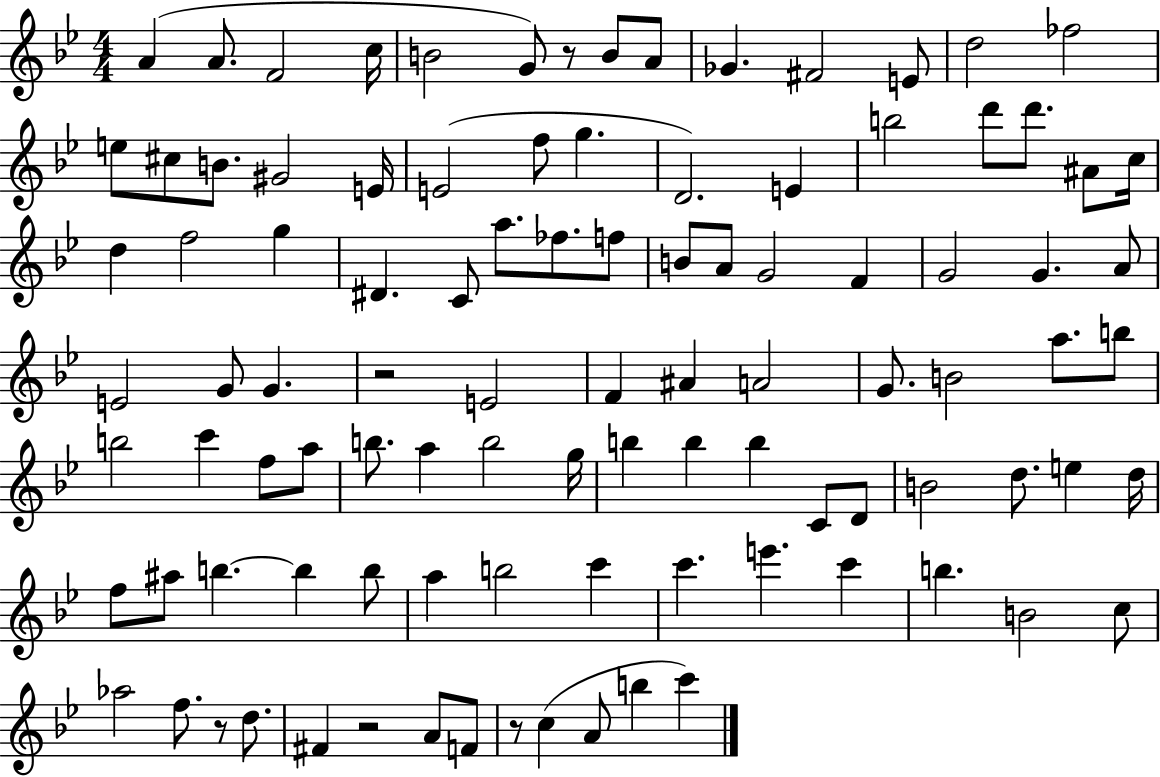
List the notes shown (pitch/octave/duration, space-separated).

A4/q A4/e. F4/h C5/s B4/h G4/e R/e B4/e A4/e Gb4/q. F#4/h E4/e D5/h Fb5/h E5/e C#5/e B4/e. G#4/h E4/s E4/h F5/e G5/q. D4/h. E4/q B5/h D6/e D6/e. A#4/e C5/s D5/q F5/h G5/q D#4/q. C4/e A5/e. Fb5/e. F5/e B4/e A4/e G4/h F4/q G4/h G4/q. A4/e E4/h G4/e G4/q. R/h E4/h F4/q A#4/q A4/h G4/e. B4/h A5/e. B5/e B5/h C6/q F5/e A5/e B5/e. A5/q B5/h G5/s B5/q B5/q B5/q C4/e D4/e B4/h D5/e. E5/q D5/s F5/e A#5/e B5/q. B5/q B5/e A5/q B5/h C6/q C6/q. E6/q. C6/q B5/q. B4/h C5/e Ab5/h F5/e. R/e D5/e. F#4/q R/h A4/e F4/e R/e C5/q A4/e B5/q C6/q